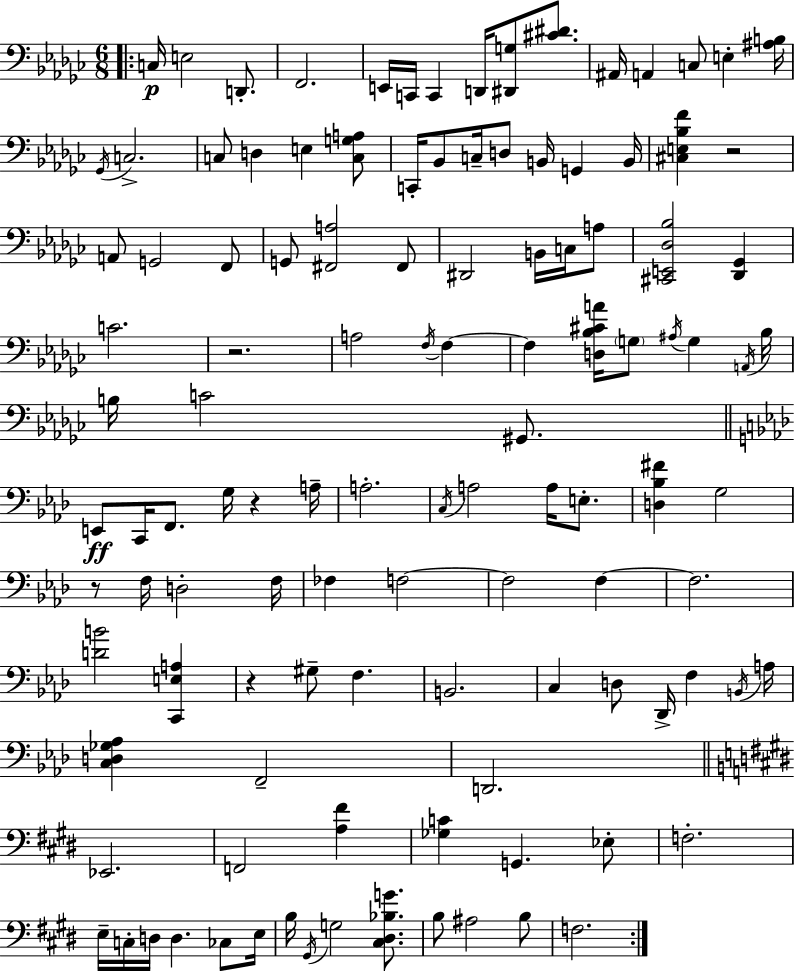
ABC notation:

X:1
T:
M:6/8
L:1/8
K:Ebm clef=bass
|: !p!=C,/2 =E,4 .=D,,3/2 | F,,6 | =E,,/2 =C,,/2 =C,,2 =D,,/2 [^D,,=G,] [^C^D]3/2 | ^A,,/2 =A,,2 =C, .=E,2 [^A,=B,]/2 |
{/G,,/2} !accent!=C,6 | =C, =D,2 =E,2 [=C,=G,=A,] | .=C,,/2 B,, !tenuto!=C,/2 =D, =B,,/2 =G,,2 =B,,/2 | [^C,=E,B,F]2 z4 |
=A,, =G,,4 F,, | =G,, [^F,,=A,]4 ^F,, | ^D,,4 =B,,/2 =C,/2 =A, | [^C,,=E,,D,B,]4 [D,,G,,]2 |
=C6 | z6 | =A,4 {/F,/2} F,2- | F,2 [=D,B,^C=A]/2 =G, {/^A,/2} =G,2 {/=A,,/2} B,/2 |
=B,/2 =C4 ^G,,3/2 ||
K:Ab clef=bass
!ff!=E,, C,,/2 F,,3/2 G,/2 z2 !tenuto!=A,/2 | .=A,6 | {/C,/2} =A,4 =A,/2 .=E,3/2 | [=D,B,^F]2 G,4 |
z F,/2 .=D,4 F,/2 | _F,2 =F,4- | F,4 F,2- | F,6 |
[=D=B]4 [C,,=E,=A,]2 | z2 !tenuto!^G, F,3 | =B,,6 | C,2 =D, !accent!_D,,/2 F,2 {/=B,,/2} =A,/2 |
[C,=D,_G,A,]2 !tenuto!F,,4 | =D,,6 ||
K:E clef=bass
_E,,6 | =F,,4 [A,^F]2 | [_G,=C]2 =G,,3 ._E, | .=F,6 |
!tenuto!E,/2 .=C,/2 =D,/2 =D,3 _C, E,/2 | B,/2 {/G,,/2} =G,4 [C,D,_B,=G]3/2 | B, ^A,4 B, | =F,6 :|